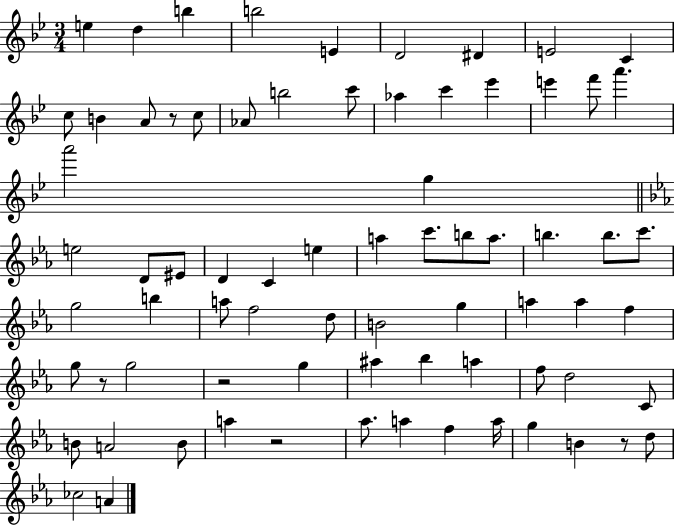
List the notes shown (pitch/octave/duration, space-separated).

E5/q D5/q B5/q B5/h E4/q D4/h D#4/q E4/h C4/q C5/e B4/q A4/e R/e C5/e Ab4/e B5/h C6/e Ab5/q C6/q Eb6/q E6/q F6/e A6/q. A6/h G5/q E5/h D4/e E#4/e D4/q C4/q E5/q A5/q C6/e. B5/e A5/e. B5/q. B5/e. C6/e. G5/h B5/q A5/e F5/h D5/e B4/h G5/q A5/q A5/q F5/q G5/e R/e G5/h R/h G5/q A#5/q Bb5/q A5/q F5/e D5/h C4/e B4/e A4/h B4/e A5/q R/h Ab5/e. A5/q F5/q A5/s G5/q B4/q R/e D5/e Cb5/h A4/q